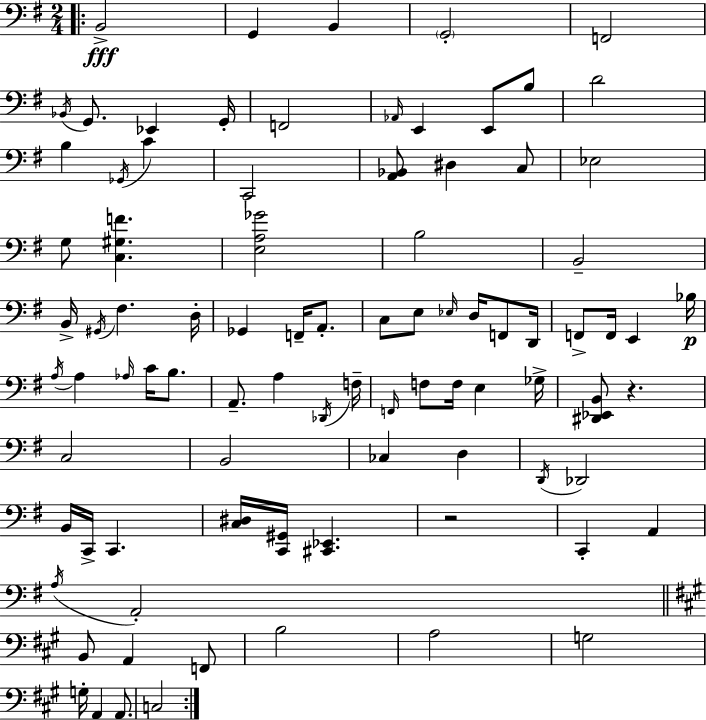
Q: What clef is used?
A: bass